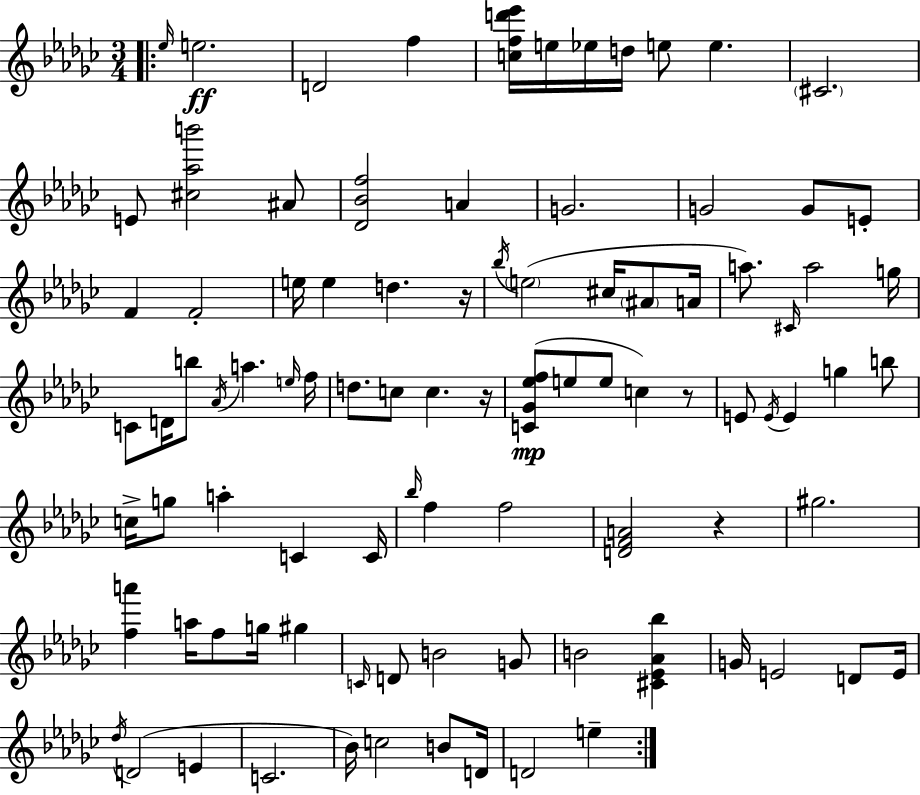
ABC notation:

X:1
T:
M:3/4
L:1/8
K:Ebm
|: {e/2} !ff!=e6 | =D4 f2 | [=cf=d'e']/2 =e/2 _e/2 =d/2 =e =e3 | ^C6 |
=E [^ca=b']4 ^A | [DBf]4 =A2 | =G6 | =G4 =G .=E |
F2 .F4 | =e/2 =e2 =d3 z/2 | {/b/2} (=e4 ^c/2 ^A =A/2 | =a3/2) {^C/2} =a4 =g/2 |
=C =D/2 =b {/A/2} =a3 {=e/2} f/2 | =d3/2 =c =c3 z/2 | (!mp![=CGef] =e =e =c2) z | =E {/=E/2} =E2 =g2 =b |
!accent!=c/2 =g .=a2 =C2 =C/2 | {b/2} f2 f4 | [=DF=A]4 z2 | ^g6 |
[f=a']2 =a/2 f =g/2 ^g2 | {=C/2} =D =B4 =G | =B4 [^CEA_b]2 | =G/2 =E4 =D =E/2 |
{/d/2} (=D4 =E2 | =C6 | B/2) =c4 =B =D/2 | =D4 !tenuto!=e2 :|